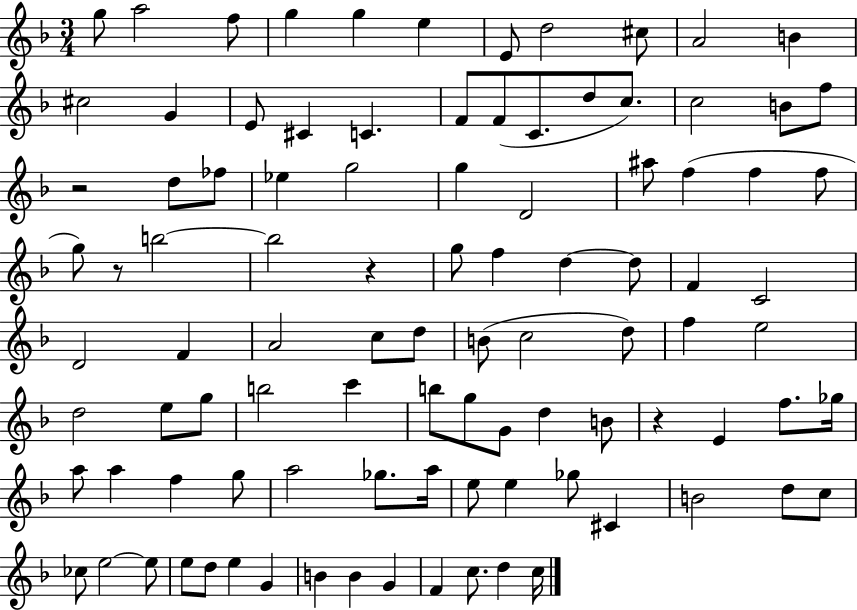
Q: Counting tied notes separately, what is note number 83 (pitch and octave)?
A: E5